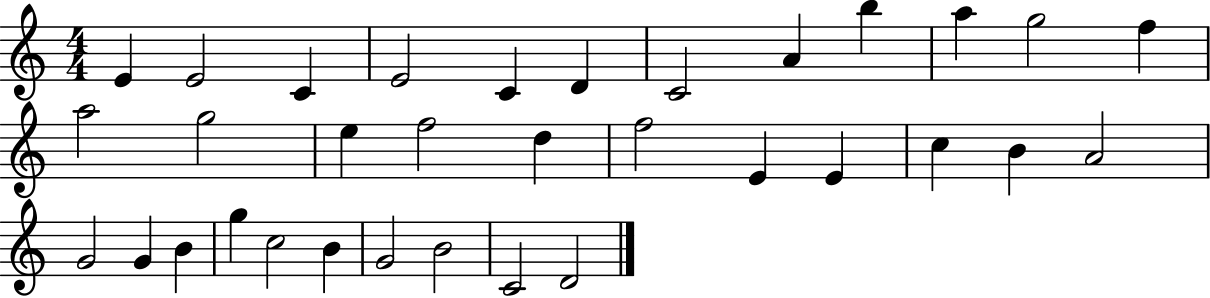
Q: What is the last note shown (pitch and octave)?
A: D4